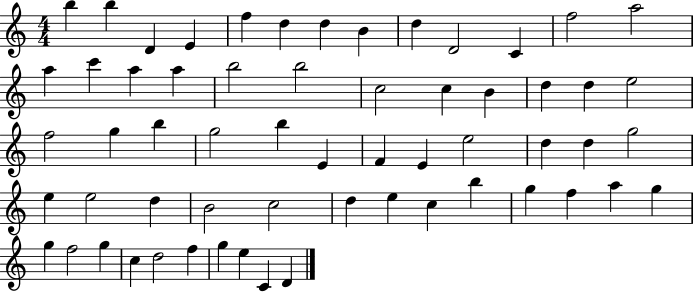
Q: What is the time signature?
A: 4/4